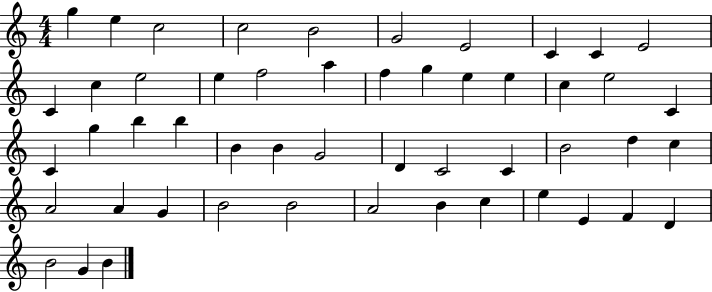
{
  \clef treble
  \numericTimeSignature
  \time 4/4
  \key c \major
  g''4 e''4 c''2 | c''2 b'2 | g'2 e'2 | c'4 c'4 e'2 | \break c'4 c''4 e''2 | e''4 f''2 a''4 | f''4 g''4 e''4 e''4 | c''4 e''2 c'4 | \break c'4 g''4 b''4 b''4 | b'4 b'4 g'2 | d'4 c'2 c'4 | b'2 d''4 c''4 | \break a'2 a'4 g'4 | b'2 b'2 | a'2 b'4 c''4 | e''4 e'4 f'4 d'4 | \break b'2 g'4 b'4 | \bar "|."
}